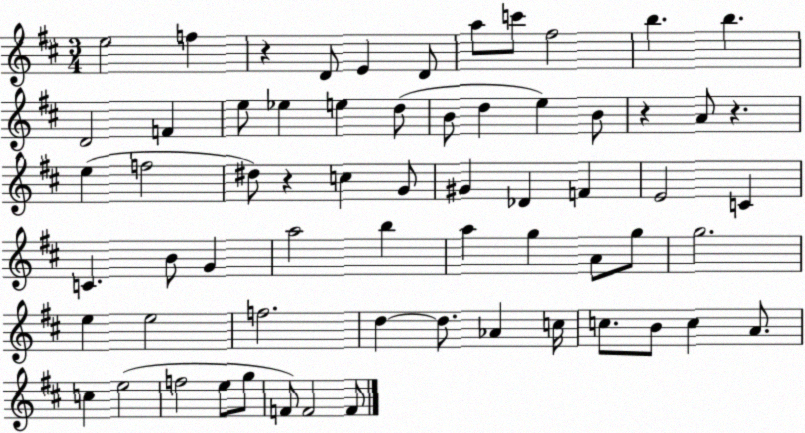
X:1
T:
M:3/4
L:1/8
K:D
e4 =f2 | z2 D E2 D | a =c' f4 | b3 b3 |
D4 =F2 | e _e2 =e2 (d | B d2 e2) B | z2 A z3 |
(e2 =f4 | ^d) z2 =c2 G | ^G2 _D2 =F2 | E4 =C2 |
=C3 B G2 | a4 b2 | a2 g2 A g | g6 |
e2 e4 | =f6 | d2- d3/2 _A2 =c/2 | =c3/2 B =c2 A3/2 |
=c2 (e4 | =f4 e g | =F) =F4 =F |]